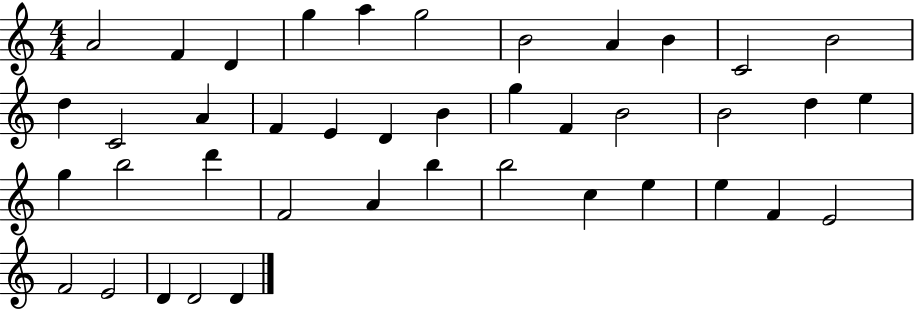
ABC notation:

X:1
T:
M:4/4
L:1/8
K:C
A4 F2 D2 | g2 a2 g4 | B4 A2 B2 | C4 B4 |
d2 C4 A2 | F2 E2 D2 B2 | g2 F2 B4 | B4 d2 e2 |
g2 b4 d'2 | F4 A2 b2 | b4 c2 e2 | e2 F2 E4 |
F4 E4 | D2 D4 D2 |]